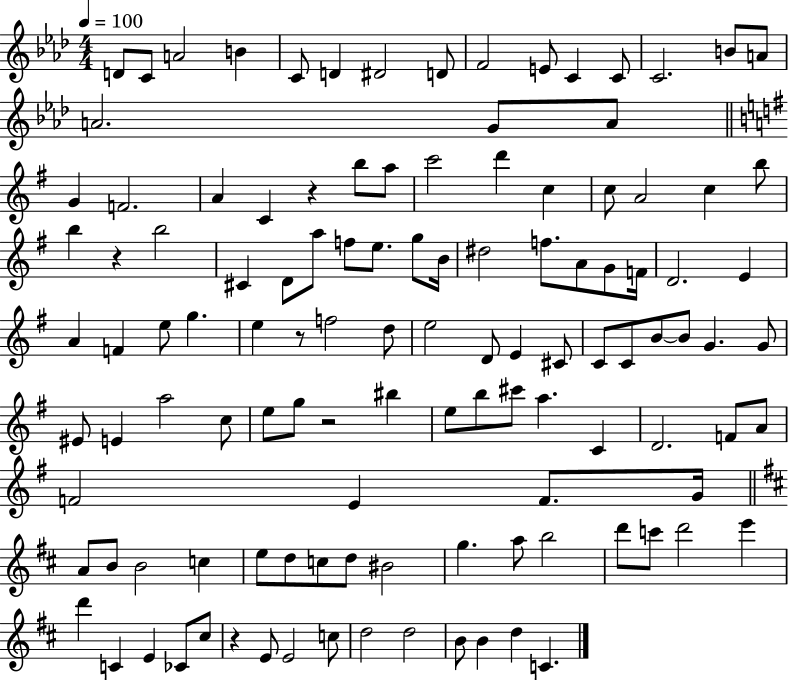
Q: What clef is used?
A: treble